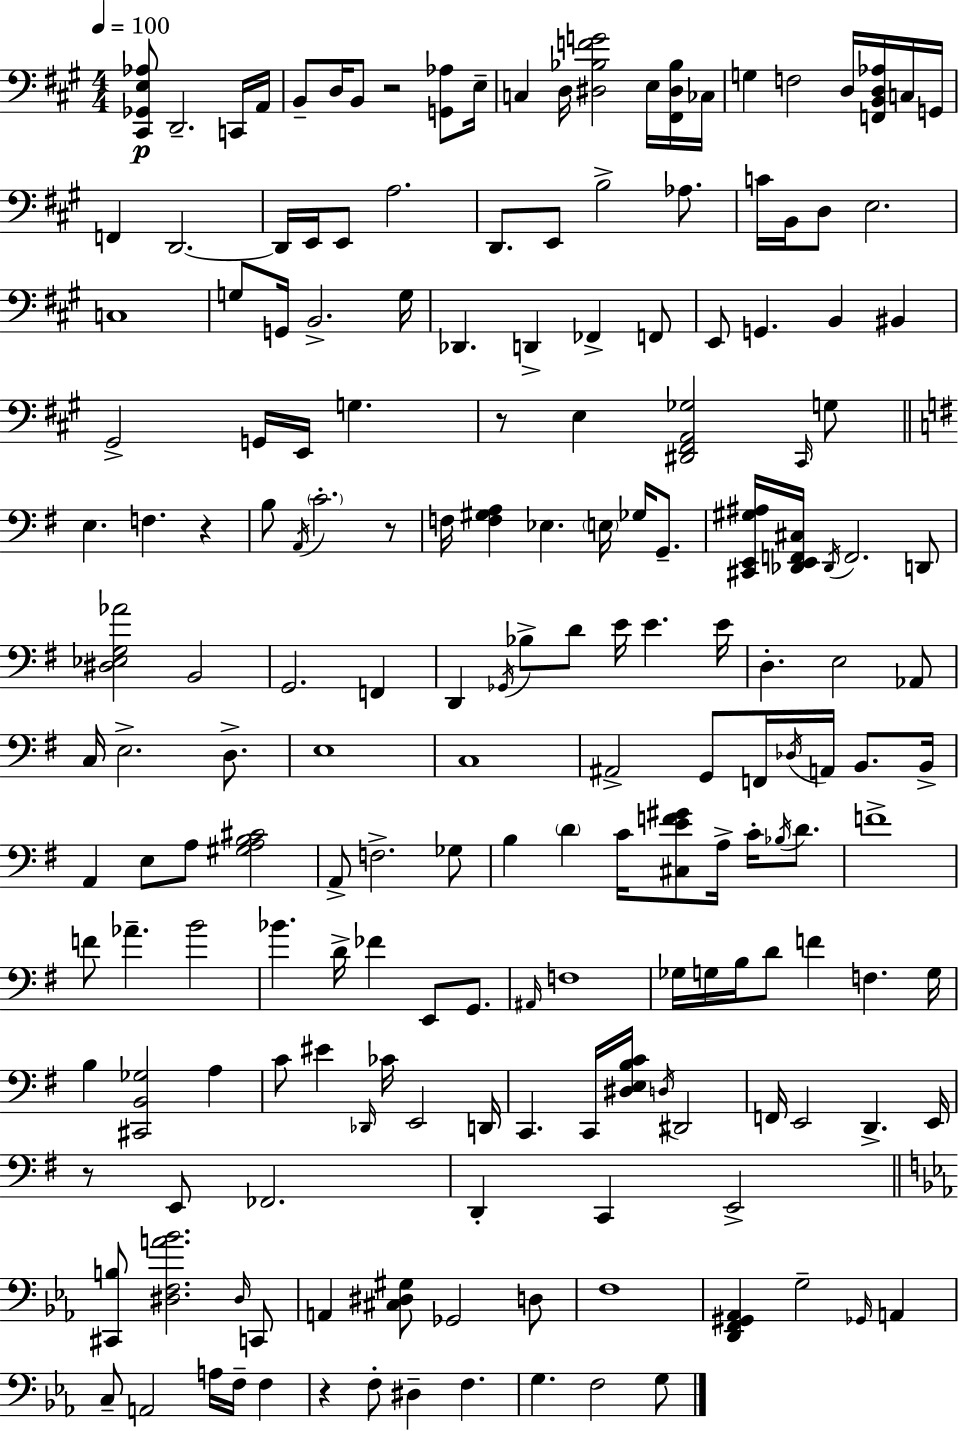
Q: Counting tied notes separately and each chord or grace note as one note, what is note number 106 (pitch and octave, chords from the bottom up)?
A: B3